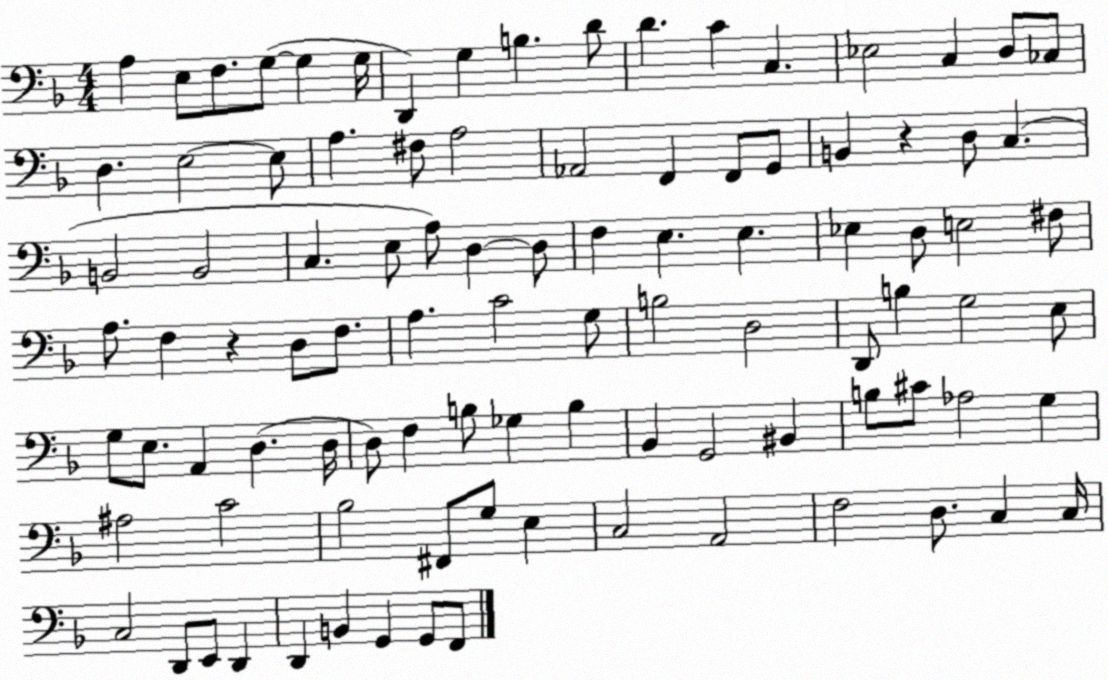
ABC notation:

X:1
T:
M:4/4
L:1/8
K:F clef=bass
A,2 E, F,3/2 (G,- G,2 G,/2 | D,,2) G,2 =B,3 D | D3 C2 C,3 | _E,4 C,2 D, _C, |
D,3 E,4- E, | A,3 ^F, A,4 | _A,,4 F,,2 F,, G,, | =B,,2 z2 D, (C,3 |
=B,,4 =B,,4 | C,3 E, A,) D,2- D, | F,2 E,3 E,3 | _E,2 D, =E,4 ^F, |
A,3/2 F,2 z2 D, F,3/2 | A,3 C4 G, | =B,4 D,4 | D,, =B,2 G,4 E, |
G, E,3/2 A,,2 (D,3 D,/2 | D,) F,2 =B, _G,2 =B,2 | B,,2 G,,4 ^B,,2 | =B, ^C _A,4 G,2 |
^A,4 C4 | B,4 ^F,, G, E,2 | C,4 A,,4 | F,4 D,3/2 C,2 C,/2 |
C,4 D,, E,, D,,2 | D,,2 =B,,2 G,,2 G,, F,, |]